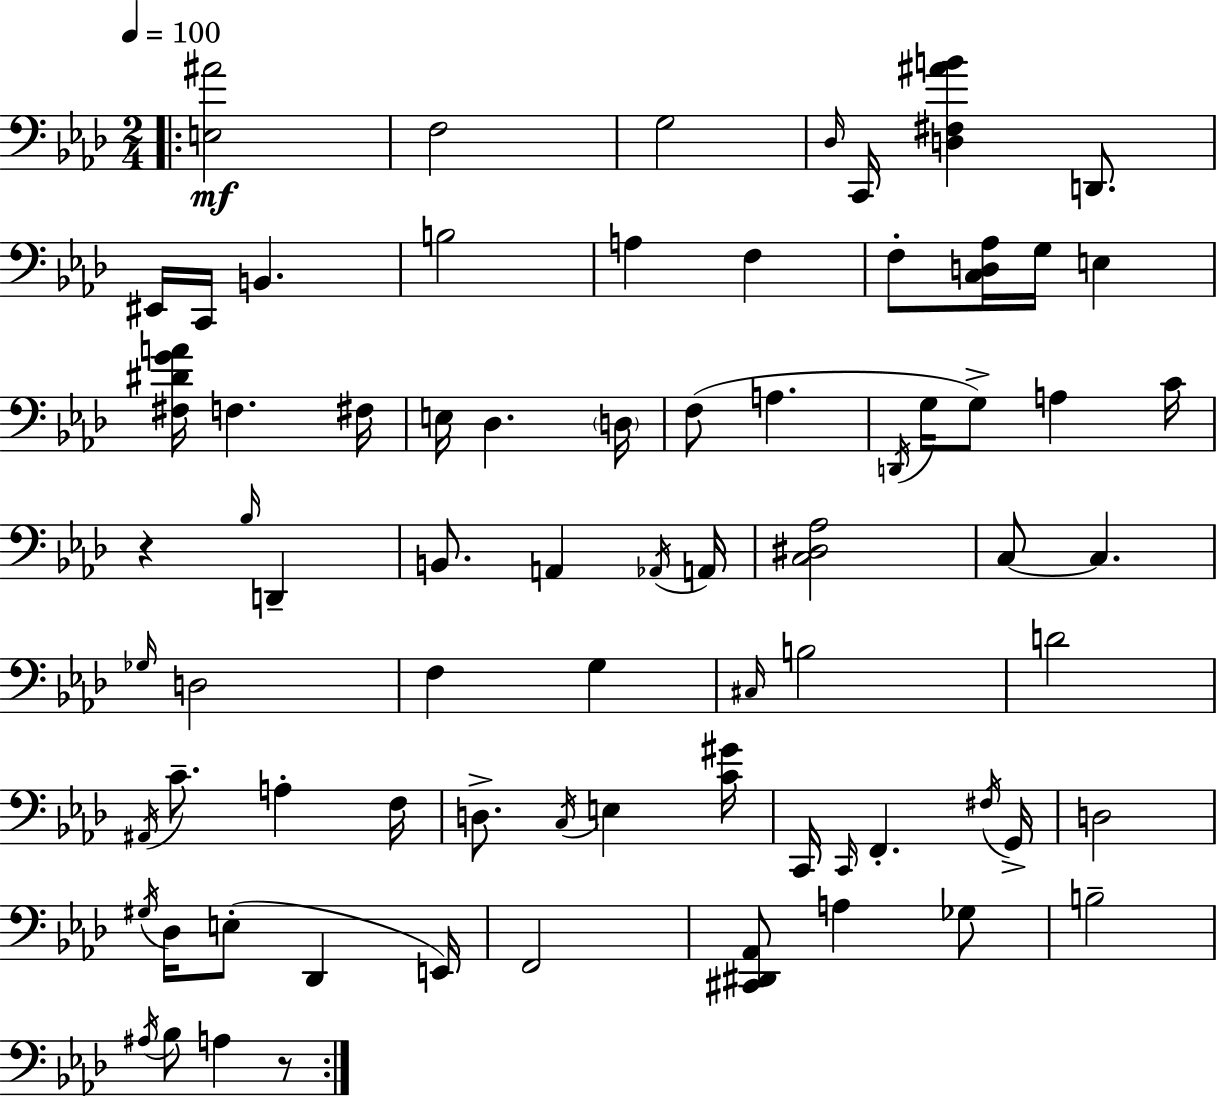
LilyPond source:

{
  \clef bass
  \numericTimeSignature
  \time 2/4
  \key aes \major
  \tempo 4 = 100
  \repeat volta 2 { \bar ".|:" <e ais'>2\mf | f2 | g2 | \grace { des16 } c,16 <d fis ais' b'>4 d,8. | \break eis,16 c,16 b,4. | b2 | a4 f4 | f8-. <c d aes>16 g16 e4 | \break <fis dis' g' a'>16 f4. fis16 | e16 des4. \parenthesize d16 | f8( a4. | \acciaccatura { d,16 } g16 g8->) a4 c'16 | \break r4 \grace { bes16 } d,4-- | b,8. a,4 \acciaccatura { aes,16 } a,16 | <c dis aes>2 | c8~ c4. | \break \grace { ges16 } d2 | f4 g4 | \grace { cis16 } b2 | d'2 | \break \acciaccatura { ais,16 } c'8.-- a4-. f16 | d8.-> \acciaccatura { c16 } e4 <c' gis'>16 | c,16 \grace { c,16 } f,4.-. \acciaccatura { fis16 } g,16-> | d2 | \break \acciaccatura { gis16 } des16 e8-.( des,4 e,16) | f,2 | <cis, dis, aes,>8 a4 ges8 | b2-- | \break \acciaccatura { ais16 } bes8 a4 r8 | }
}